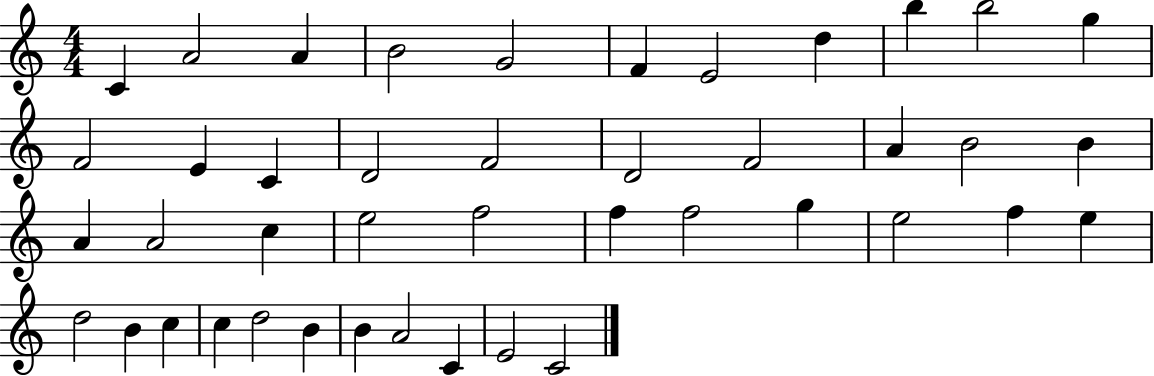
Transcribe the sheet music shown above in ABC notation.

X:1
T:
M:4/4
L:1/8
K:C
C2 A4 A2 | B4 G4 | F2 E4 d2 | b2 b4 g2 |
F4 E2 C2 | D4 F4 | D4 F4 | A2 B4 B2 |
A2 A4 c2 | e4 f4 | f2 f4 g2 | e4 f2 e2 |
d4 B2 c2 | c2 d4 B2 | B2 A4 C2 | E4 C4 |]